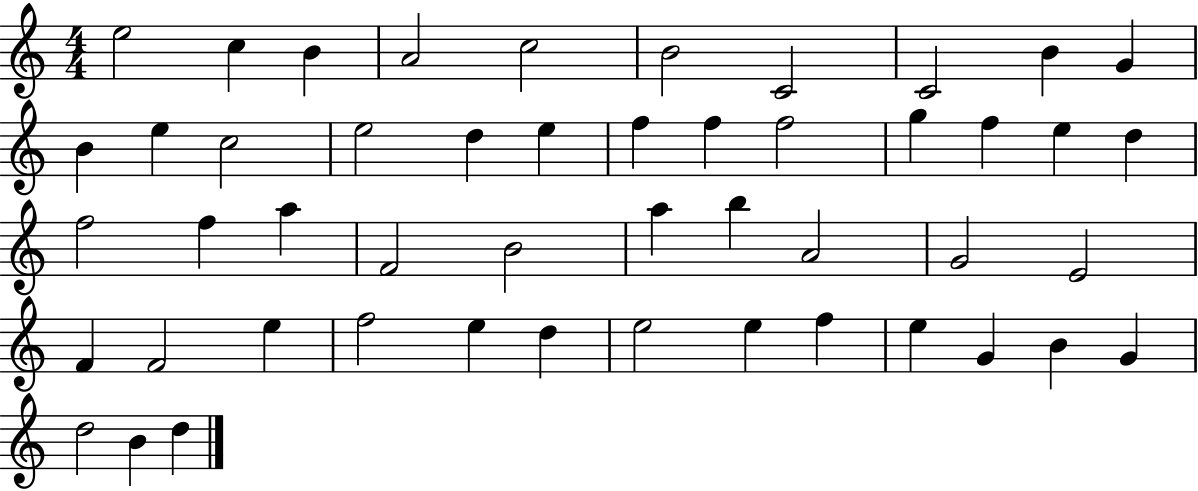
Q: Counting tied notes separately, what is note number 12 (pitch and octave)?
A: E5